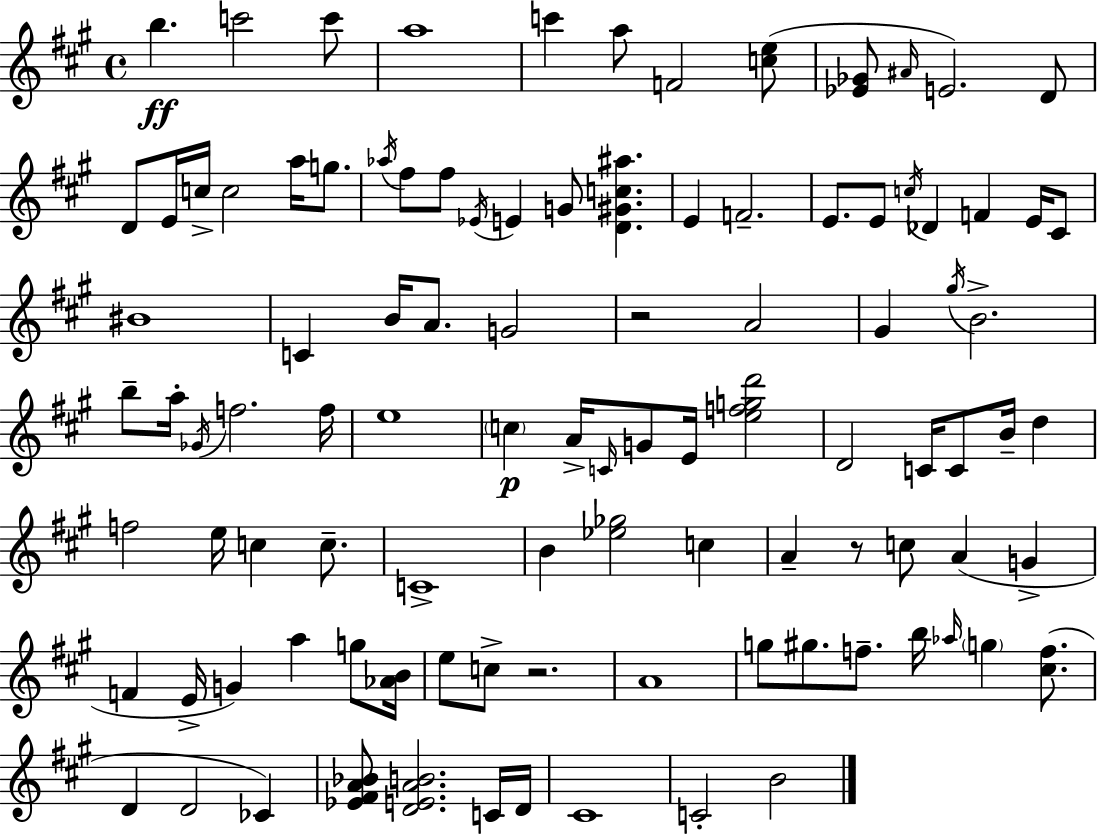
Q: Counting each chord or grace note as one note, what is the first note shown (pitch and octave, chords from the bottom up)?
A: B5